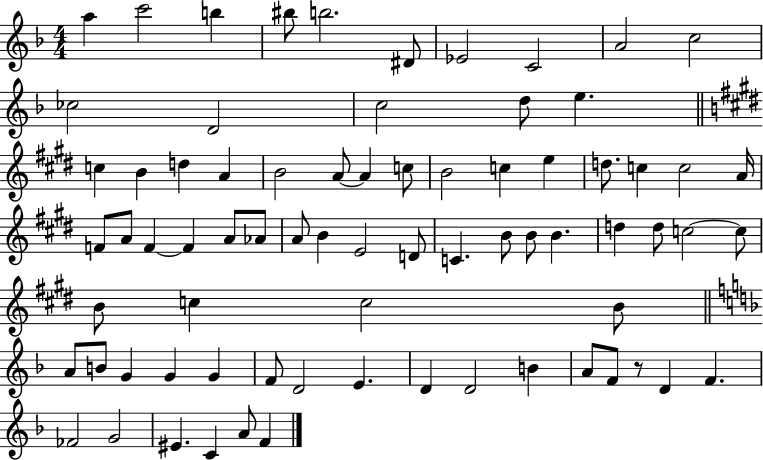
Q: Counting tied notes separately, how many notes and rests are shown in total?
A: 74